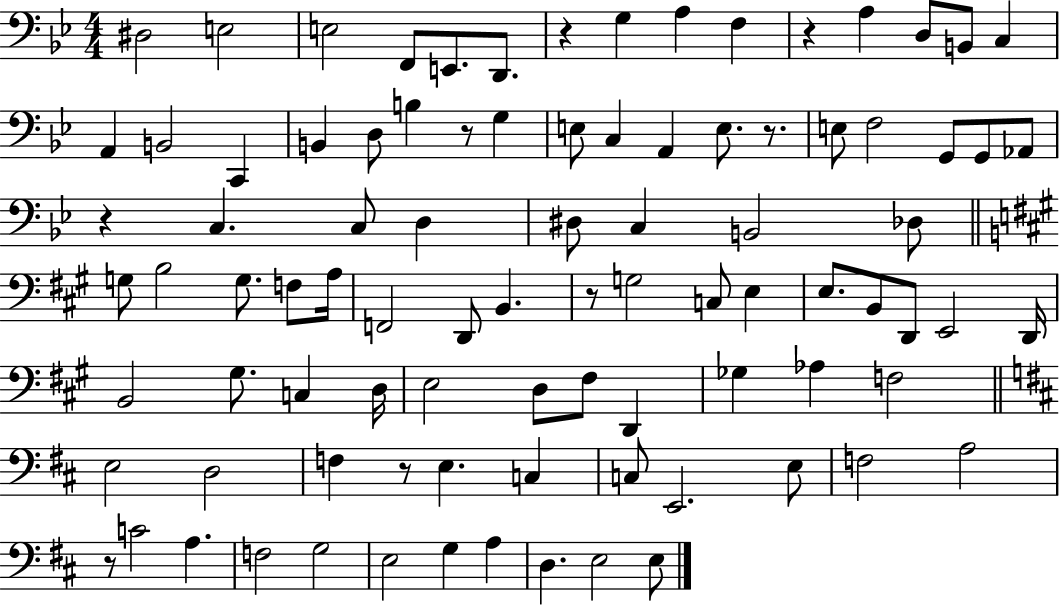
X:1
T:
M:4/4
L:1/8
K:Bb clef=bass
^D,4 =E,4 | =E,4 F,, =E,,3/2 D,,3/2 | z2 G,2 A,2 F,2 | z2 A,2 D, =B,, C,2 |
A,,2 =B,,4 C,,2 | =B,,2 D, =B,2 z G,2 | =E, C,2 A,,2 =E,3/2 z3/2 | =E, F,4 G,, G,, _A,, |
z2 C,3 C, D,2 | ^D, C,2 =B,,4 _D, ||
K:A clef=bass
=G, B,4 =G,3/2 =F, A,/2 | =F,,4 D,, B,,3 | z =G,4 =C, E,2 | E,3/2 B,, D,, E,,4 D,,/2 |
B,,4 G,3/2 =C,2 D,/2 | E,4 D, F, D,,2 | _G,2 _A,2 =F,4 ||
K:Bm clef=bass
E,4 D,4 | =F,2 z E,3 =C,2 | =C, E,,6 E, | =F,4 A,4 |
z =C4 A,3 | =F,4 G,4 | E,4 G,2 A,2 | D,3 E,4 E, |]